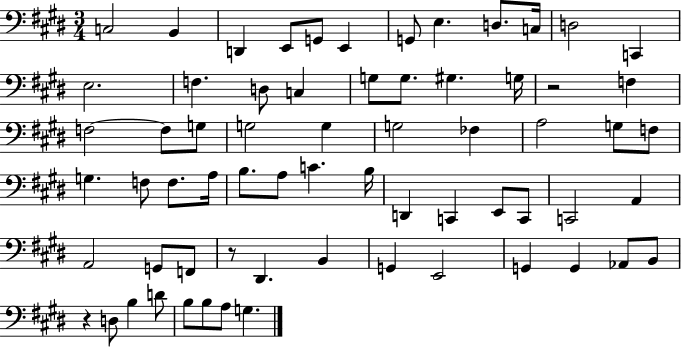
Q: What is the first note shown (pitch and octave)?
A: C3